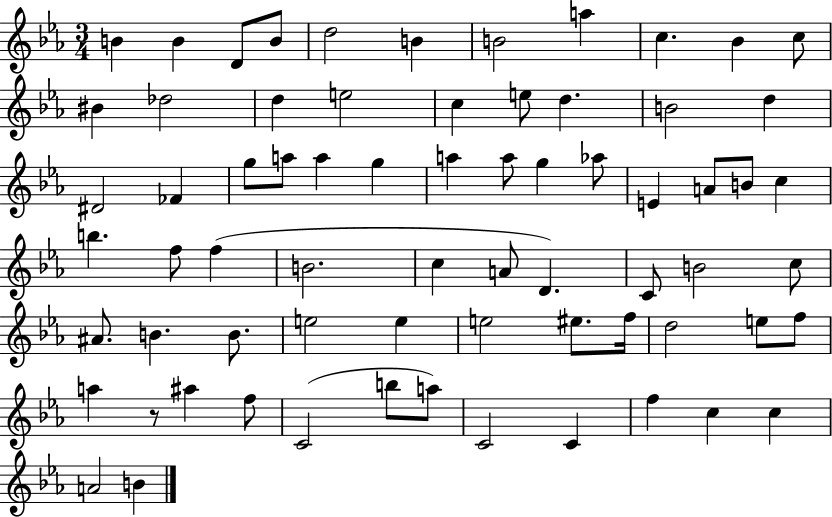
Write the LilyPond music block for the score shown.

{
  \clef treble
  \numericTimeSignature
  \time 3/4
  \key ees \major
  b'4 b'4 d'8 b'8 | d''2 b'4 | b'2 a''4 | c''4. bes'4 c''8 | \break bis'4 des''2 | d''4 e''2 | c''4 e''8 d''4. | b'2 d''4 | \break dis'2 fes'4 | g''8 a''8 a''4 g''4 | a''4 a''8 g''4 aes''8 | e'4 a'8 b'8 c''4 | \break b''4. f''8 f''4( | b'2. | c''4 a'8 d'4.) | c'8 b'2 c''8 | \break ais'8. b'4. b'8. | e''2 e''4 | e''2 eis''8. f''16 | d''2 e''8 f''8 | \break a''4 r8 ais''4 f''8 | c'2( b''8 a''8) | c'2 c'4 | f''4 c''4 c''4 | \break a'2 b'4 | \bar "|."
}